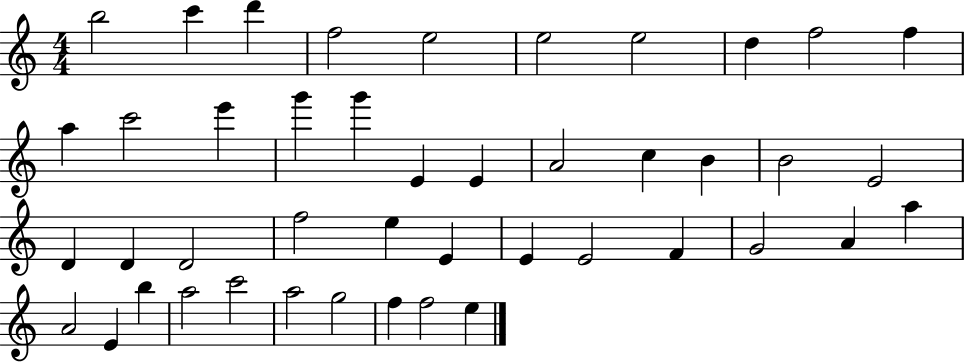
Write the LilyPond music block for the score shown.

{
  \clef treble
  \numericTimeSignature
  \time 4/4
  \key c \major
  b''2 c'''4 d'''4 | f''2 e''2 | e''2 e''2 | d''4 f''2 f''4 | \break a''4 c'''2 e'''4 | g'''4 g'''4 e'4 e'4 | a'2 c''4 b'4 | b'2 e'2 | \break d'4 d'4 d'2 | f''2 e''4 e'4 | e'4 e'2 f'4 | g'2 a'4 a''4 | \break a'2 e'4 b''4 | a''2 c'''2 | a''2 g''2 | f''4 f''2 e''4 | \break \bar "|."
}